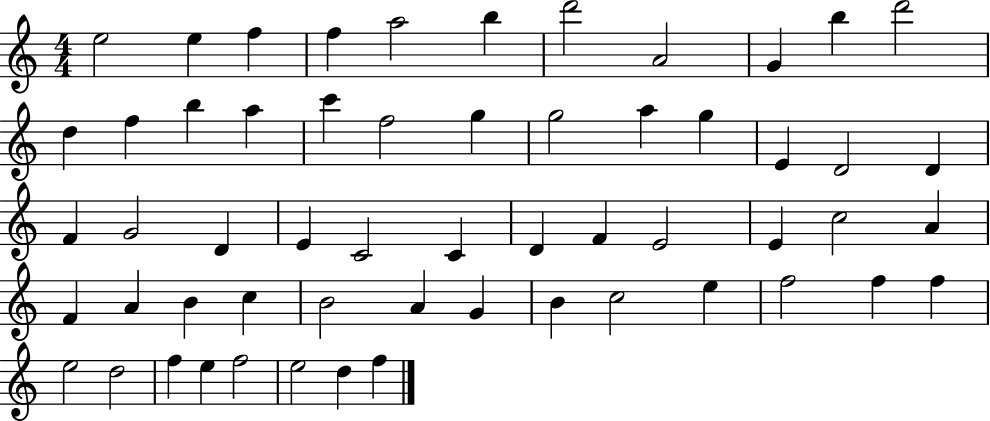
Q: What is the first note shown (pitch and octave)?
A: E5